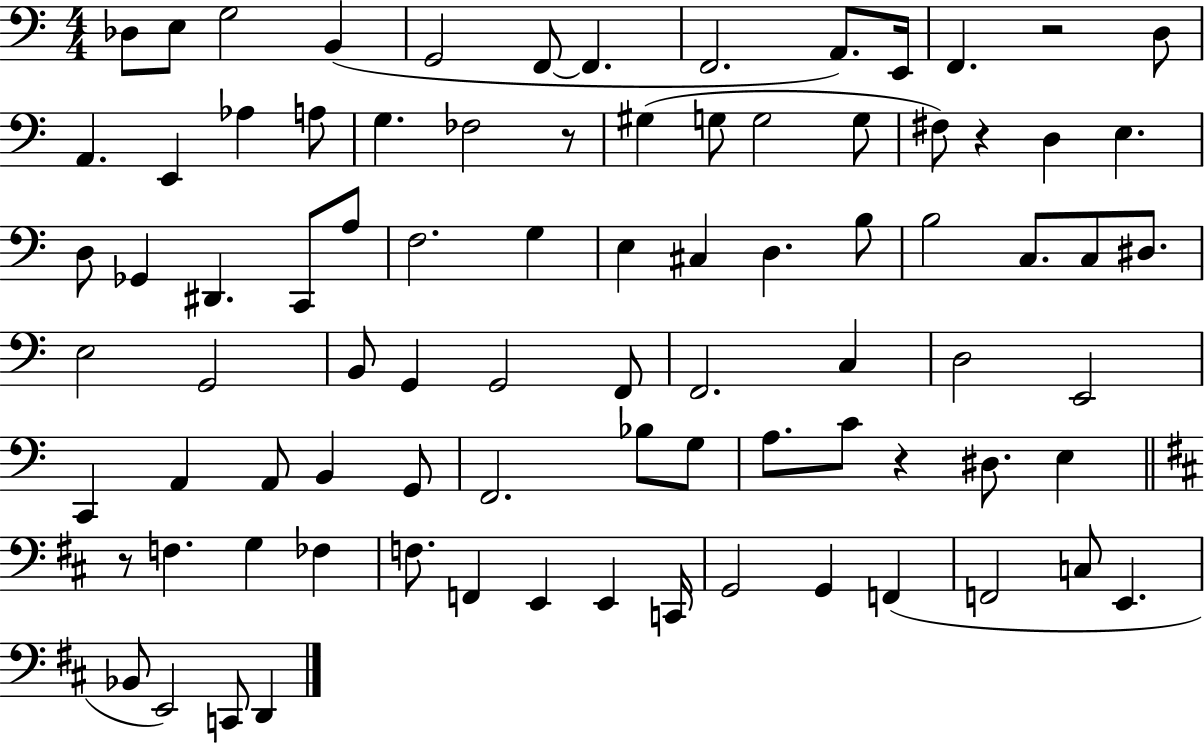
{
  \clef bass
  \numericTimeSignature
  \time 4/4
  \key c \major
  des8 e8 g2 b,4( | g,2 f,8~ f,4. | f,2. a,8.) e,16 | f,4. r2 d8 | \break a,4. e,4 aes4 a8 | g4. fes2 r8 | gis4( g8 g2 g8 | fis8) r4 d4 e4. | \break d8 ges,4 dis,4. c,8 a8 | f2. g4 | e4 cis4 d4. b8 | b2 c8. c8 dis8. | \break e2 g,2 | b,8 g,4 g,2 f,8 | f,2. c4 | d2 e,2 | \break c,4 a,4 a,8 b,4 g,8 | f,2. bes8 g8 | a8. c'8 r4 dis8. e4 | \bar "||" \break \key d \major r8 f4. g4 fes4 | f8. f,4 e,4 e,4 c,16 | g,2 g,4 f,4( | f,2 c8 e,4. | \break bes,8 e,2) c,8 d,4 | \bar "|."
}